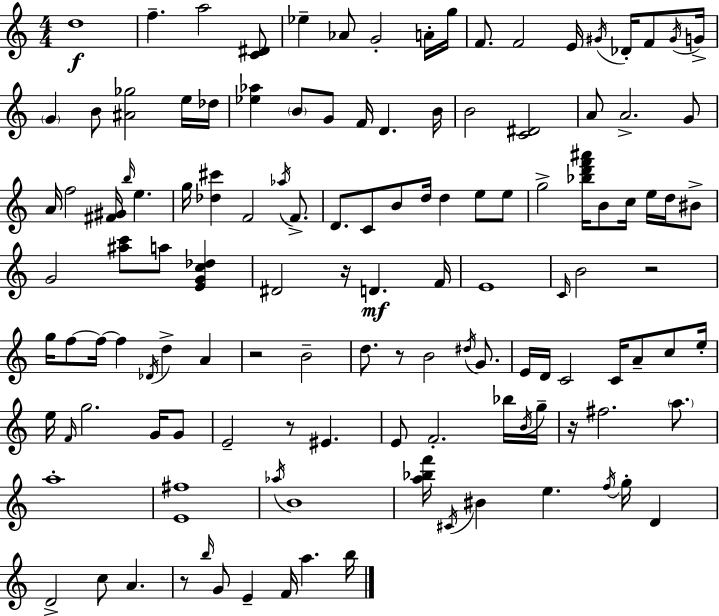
X:1
T:
M:4/4
L:1/8
K:Am
!f!d8 | !tenuto!f3 a4 [C^D] | !tenuto!_e2 _A .G4 .=A/2 g/2 | F3/2 F4 E/2 {/^G/2} ._D/2 F {/^G/2} !accent!=G/2 |
G2 B [^A_g]4 e/2 _d/2 | [_e_a]2 B G F/2 D3 B/2 | B4 [C^D]4 | A !accent!A6 G |
A/2 f4 [^F^G]/2 {b/2} e3 | g/2 [_d^c']2 F4 {/_a/2} !accent!F3/2 | D3/2 C B d/2 d2 e e | !accent!g4 [_bd'f'^a']/2 =B c/2 e/2 d/2 !accent!^B |
G4 [^ac'] =a [EGc_d]2 | ^D4 z/2 !mf!=D3 F/2 | E8 | {C/2} B4 z4 |
g/2 f- f/2- f2 {/_D/2} !accent!=d2 A2 | z4 !tenuto!B4 | d3/2 z B4 {/^d/2} G3/2 | E/2 D/2 C4 C/2 !tenuto!A c .e/2 |
e/2 {F/2} g6 G/2 G | !tenuto!E4 z ^E3 | E .F6 _b/2 {/=B/2} !tenuto!g/2 | z/2 ^f6 a3/2 |
.a8 | [E^f]8 | {/_a/2} B8 | [a_bf']/2 {/^C/2} ^B2 e3 {/f/2} .g/2 D2 |
!accent!D4 c A3 | z {b/2} G !tenuto!E2 F/2 a3 b/2 |]